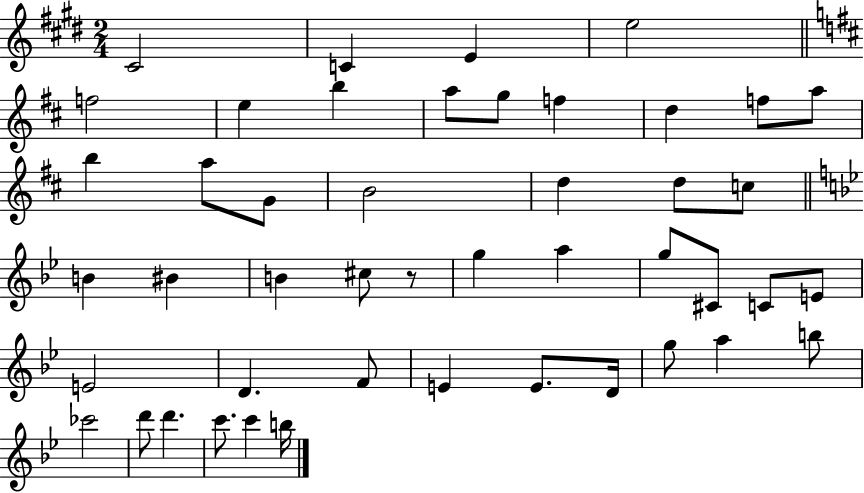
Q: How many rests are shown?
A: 1